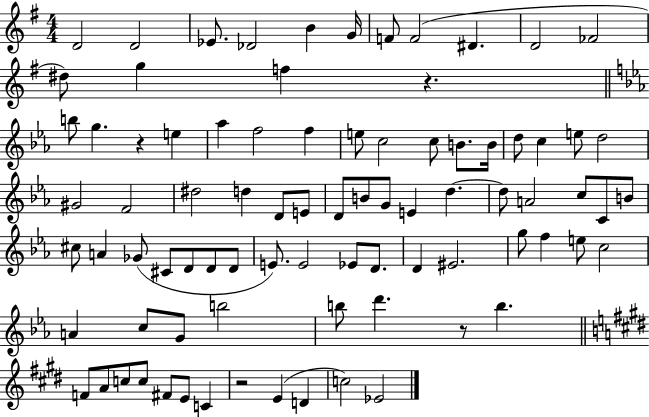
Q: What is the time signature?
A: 4/4